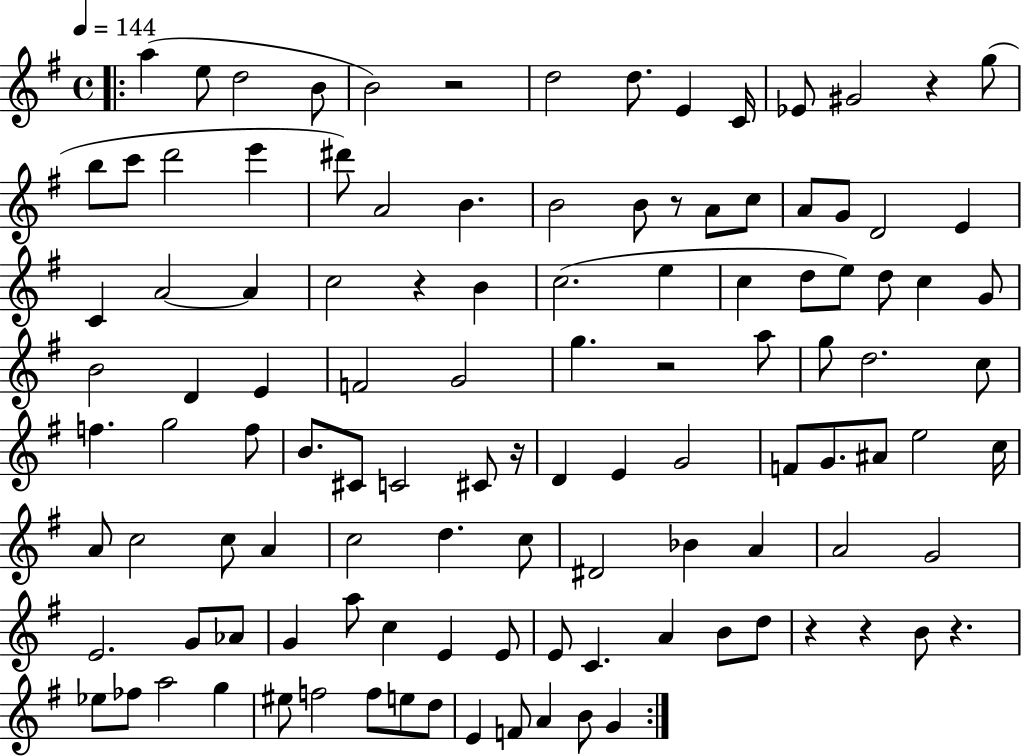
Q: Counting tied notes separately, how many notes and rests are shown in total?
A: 114